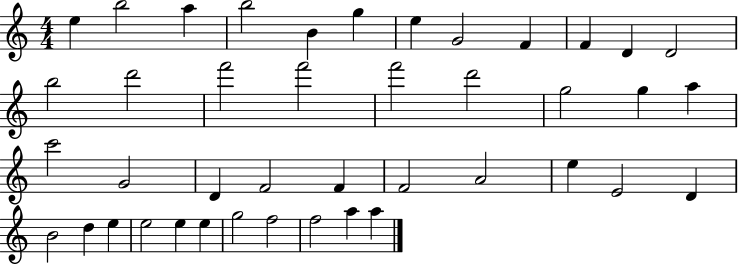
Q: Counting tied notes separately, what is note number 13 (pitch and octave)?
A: B5